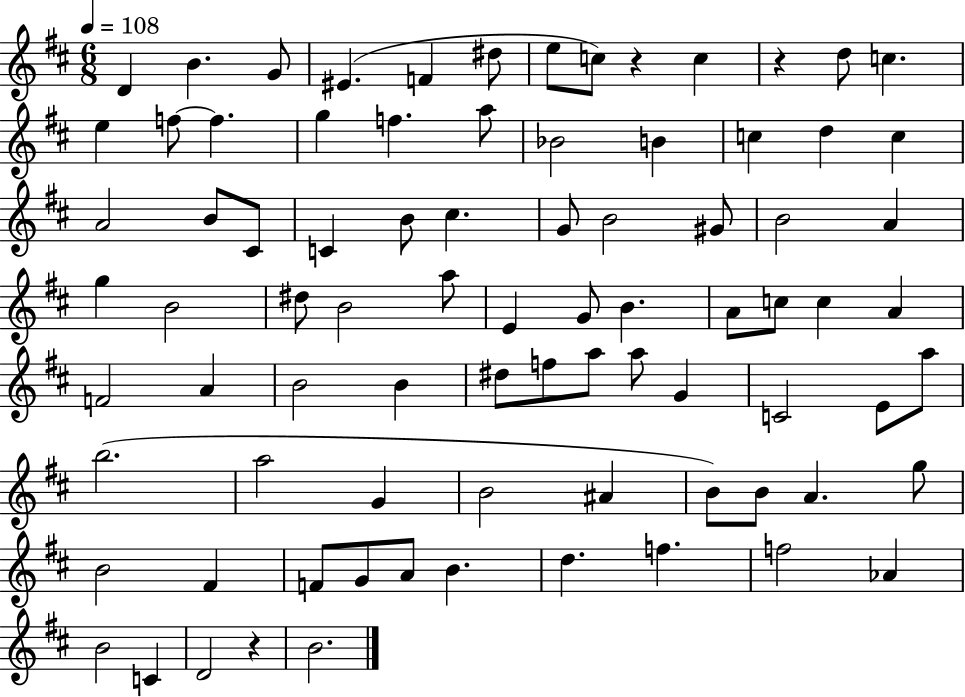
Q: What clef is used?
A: treble